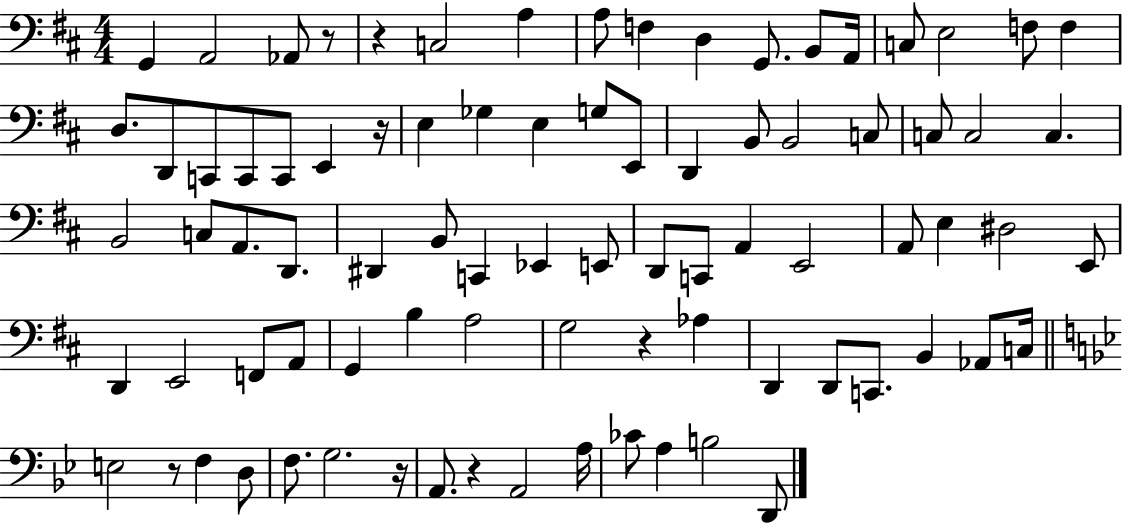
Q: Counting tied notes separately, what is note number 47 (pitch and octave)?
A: A2